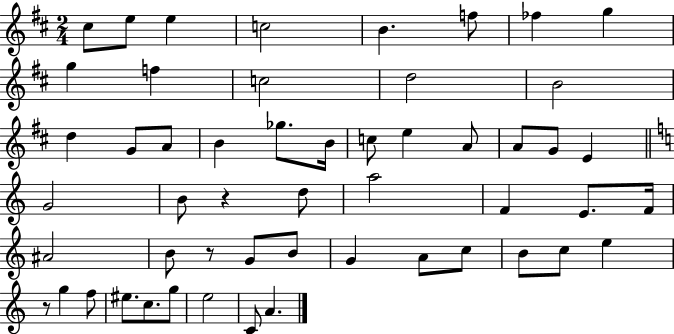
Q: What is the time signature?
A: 2/4